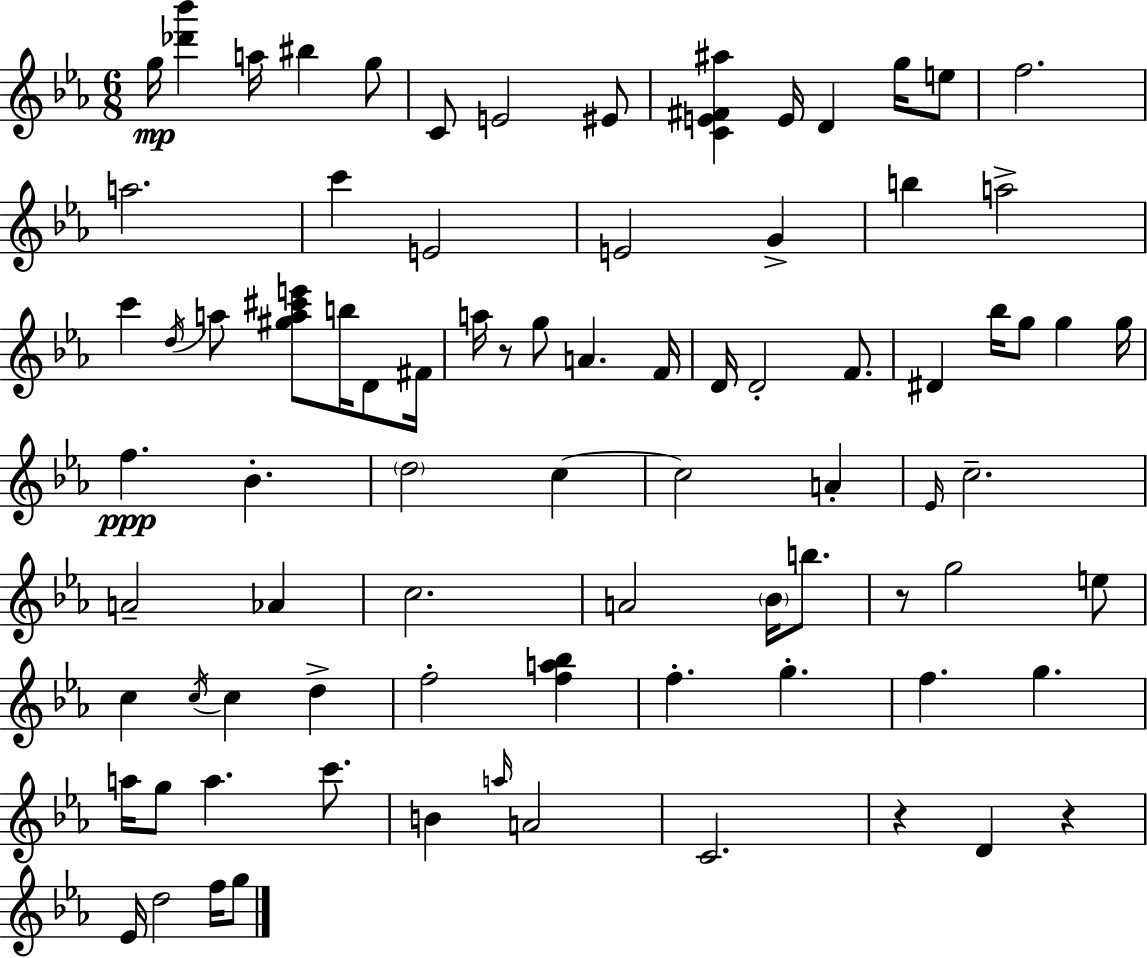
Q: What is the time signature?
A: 6/8